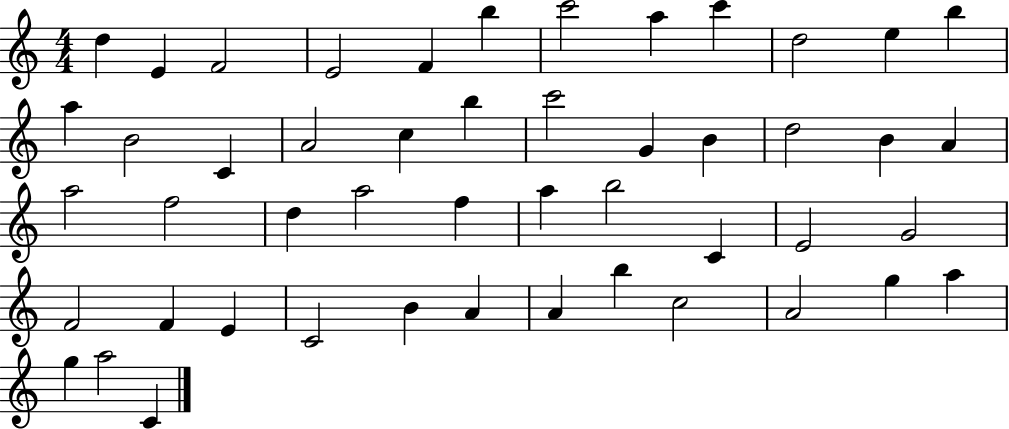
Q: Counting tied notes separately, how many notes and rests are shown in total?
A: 49